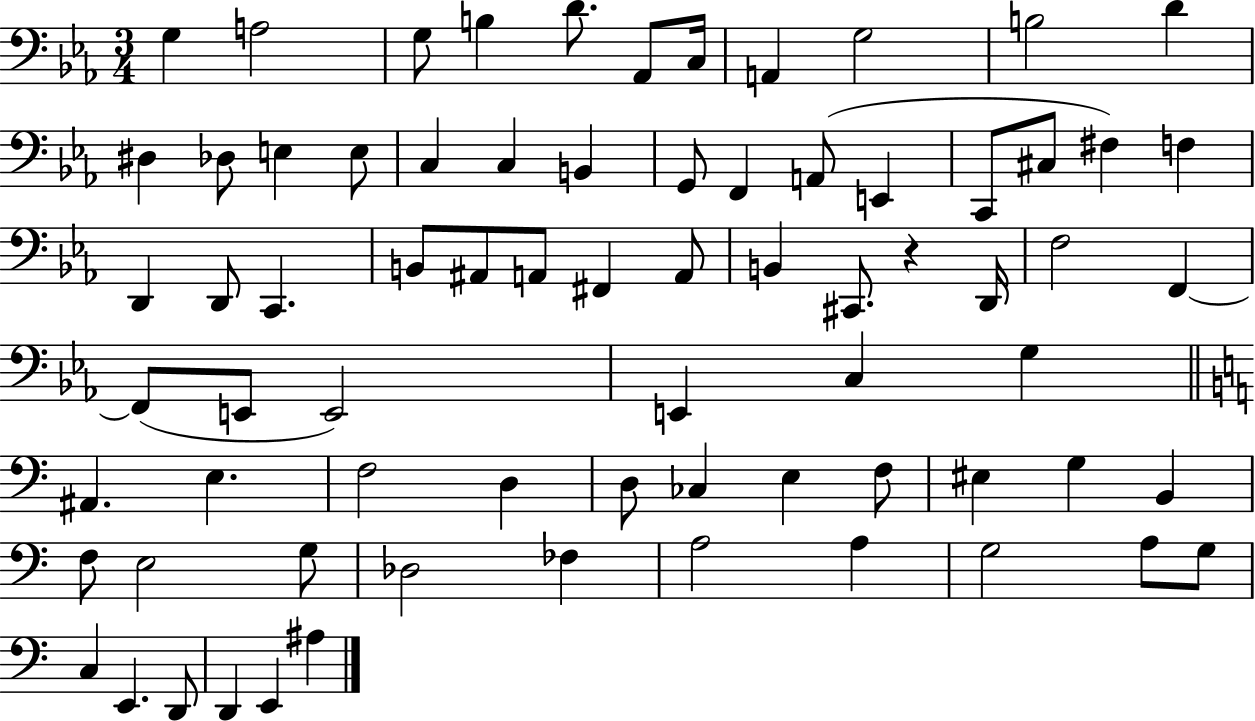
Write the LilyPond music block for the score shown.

{
  \clef bass
  \numericTimeSignature
  \time 3/4
  \key ees \major
  g4 a2 | g8 b4 d'8. aes,8 c16 | a,4 g2 | b2 d'4 | \break dis4 des8 e4 e8 | c4 c4 b,4 | g,8 f,4 a,8( e,4 | c,8 cis8 fis4) f4 | \break d,4 d,8 c,4. | b,8 ais,8 a,8 fis,4 a,8 | b,4 cis,8. r4 d,16 | f2 f,4~ | \break f,8( e,8 e,2) | e,4 c4 g4 | \bar "||" \break \key c \major ais,4. e4. | f2 d4 | d8 ces4 e4 f8 | eis4 g4 b,4 | \break f8 e2 g8 | des2 fes4 | a2 a4 | g2 a8 g8 | \break c4 e,4. d,8 | d,4 e,4 ais4 | \bar "|."
}